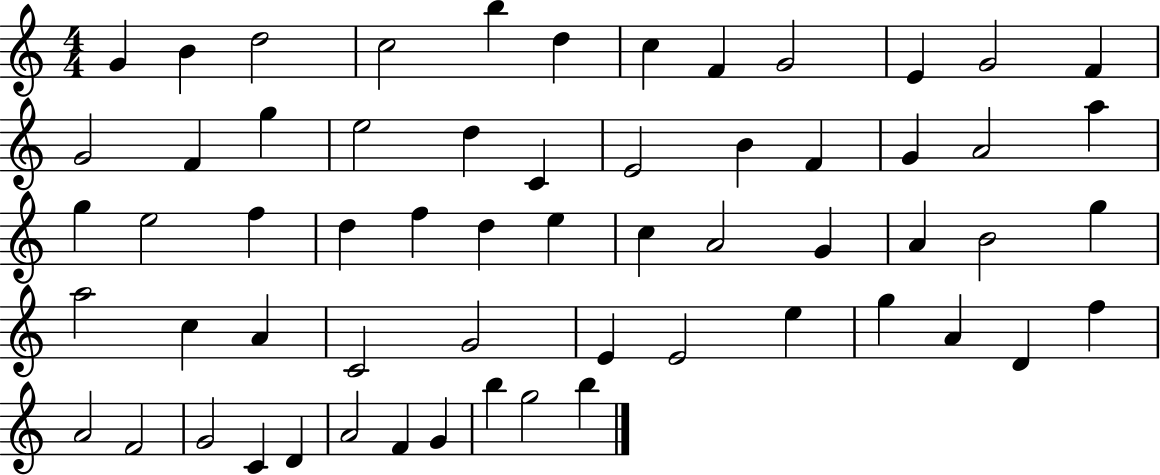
G4/q B4/q D5/h C5/h B5/q D5/q C5/q F4/q G4/h E4/q G4/h F4/q G4/h F4/q G5/q E5/h D5/q C4/q E4/h B4/q F4/q G4/q A4/h A5/q G5/q E5/h F5/q D5/q F5/q D5/q E5/q C5/q A4/h G4/q A4/q B4/h G5/q A5/h C5/q A4/q C4/h G4/h E4/q E4/h E5/q G5/q A4/q D4/q F5/q A4/h F4/h G4/h C4/q D4/q A4/h F4/q G4/q B5/q G5/h B5/q